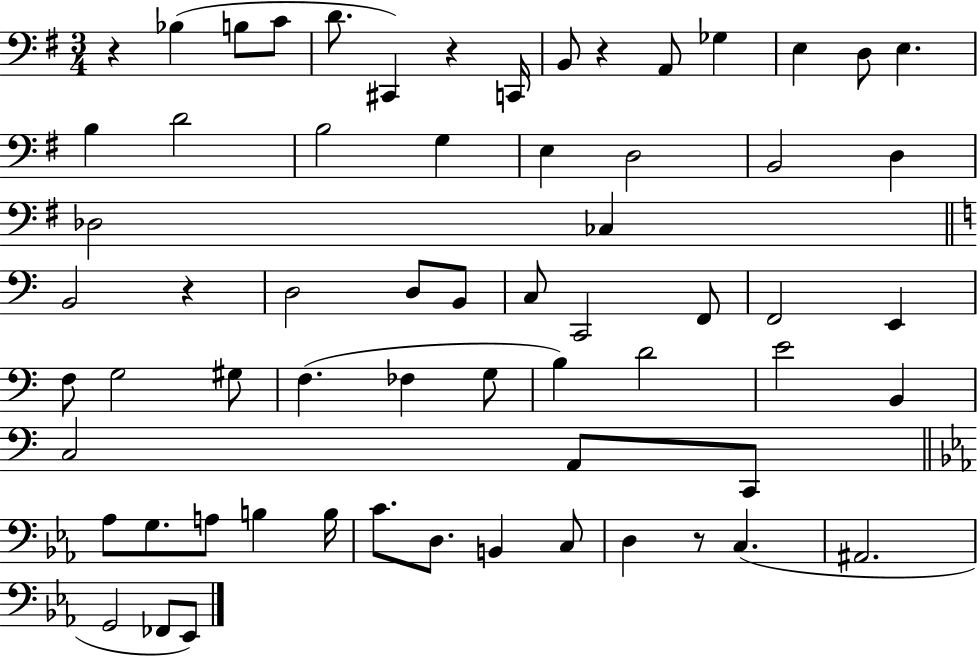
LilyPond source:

{
  \clef bass
  \numericTimeSignature
  \time 3/4
  \key g \major
  r4 bes4( b8 c'8 | d'8. cis,4) r4 c,16 | b,8 r4 a,8 ges4 | e4 d8 e4. | \break b4 d'2 | b2 g4 | e4 d2 | b,2 d4 | \break des2 ces4 | \bar "||" \break \key c \major b,2 r4 | d2 d8 b,8 | c8 c,2 f,8 | f,2 e,4 | \break f8 g2 gis8 | f4.( fes4 g8 | b4) d'2 | e'2 b,4 | \break c2 a,8 c,8 | \bar "||" \break \key c \minor aes8 g8. a8 b4 b16 | c'8. d8. b,4 c8 | d4 r8 c4.( | ais,2. | \break g,2 fes,8 ees,8) | \bar "|."
}